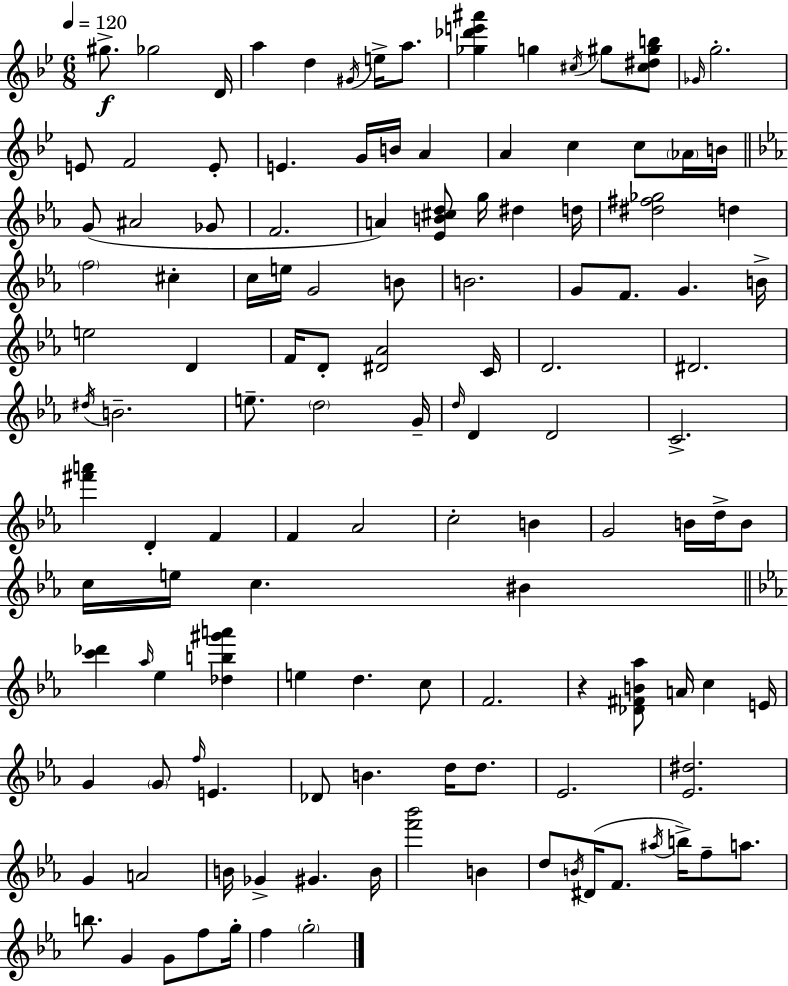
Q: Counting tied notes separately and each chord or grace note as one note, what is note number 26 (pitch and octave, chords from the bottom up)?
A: Ab4